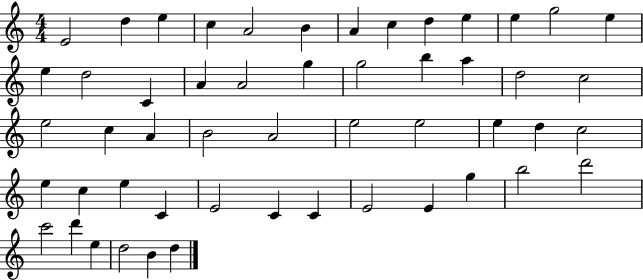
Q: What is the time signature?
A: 4/4